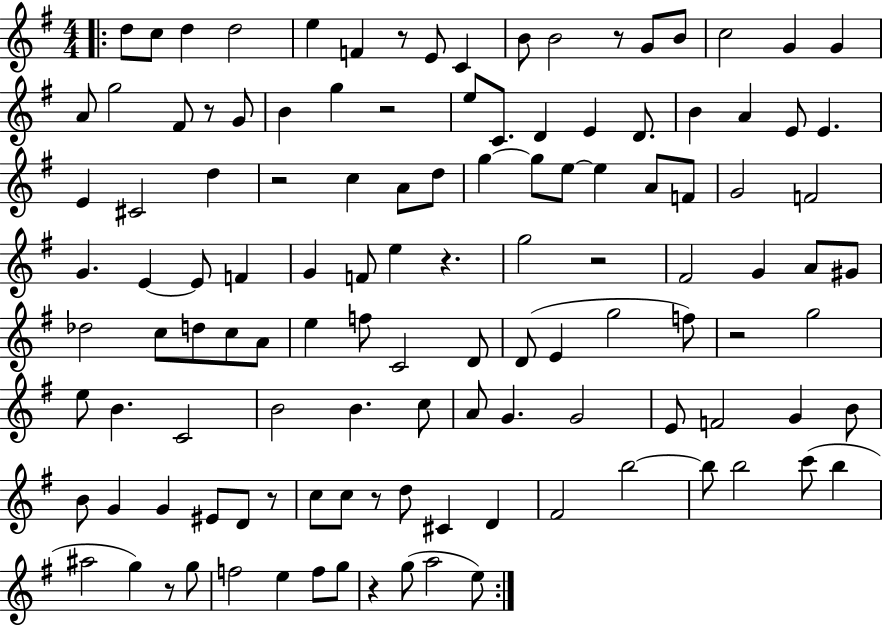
D5/e C5/e D5/q D5/h E5/q F4/q R/e E4/e C4/q B4/e B4/h R/e G4/e B4/e C5/h G4/q G4/q A4/e G5/h F#4/e R/e G4/e B4/q G5/q R/h E5/e C4/e. D4/q E4/q D4/e. B4/q A4/q E4/e E4/q. E4/q C#4/h D5/q R/h C5/q A4/e D5/e G5/q G5/e E5/e E5/q A4/e F4/e G4/h F4/h G4/q. E4/q E4/e F4/q G4/q F4/e E5/q R/q. G5/h R/h F#4/h G4/q A4/e G#4/e Db5/h C5/e D5/e C5/e A4/e E5/q F5/e C4/h D4/e D4/e E4/q G5/h F5/e R/h G5/h E5/e B4/q. C4/h B4/h B4/q. C5/e A4/e G4/q. G4/h E4/e F4/h G4/q B4/e B4/e G4/q G4/q E#4/e D4/e R/e C5/e C5/e R/e D5/e C#4/q D4/q F#4/h B5/h B5/e B5/h C6/e B5/q A#5/h G5/q R/e G5/e F5/h E5/q F5/e G5/e R/q G5/e A5/h E5/e